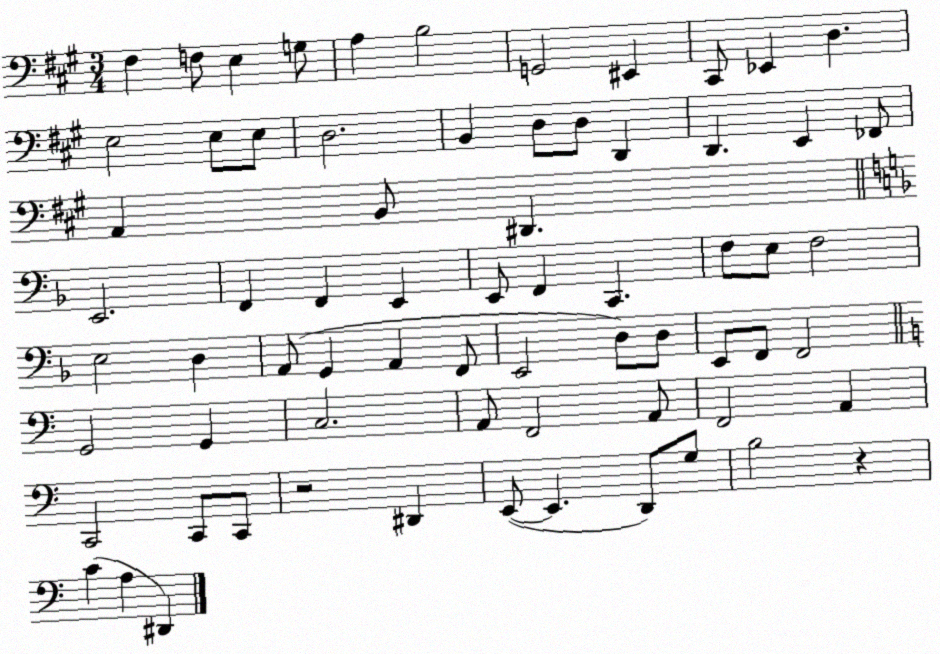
X:1
T:
M:3/4
L:1/8
K:A clef=bass
F,2 =F, E,2 =G, | A,2 B,4 | =G,,4 ^E,,2 | C,, _E,,2 D,3 |
E,4 E, E, | D,6 | B,,2 D, D, D,,2 | D,,3 E,,2 _F,, |
A,,2 B,, ^D,,3 ||
K:Dm clef=bass
E,,6 | F,,2 F,,2 E,,2 | E,, F,,2 C,,3 | F, E, F,4 |
E,4 D,2 | (A,, G,,2 A,,2 F,, | E,,4 D,) D, | E,, F,, F,,4 ||
K:C clef=bass
G,,4 G,,2 | C,6 | A,, F,,4 A,, | F,,4 A,,2 |
C,,4 C,, C,, | z4 ^D,,2 | (E,,- E,,3 D,,) G, | B,4 z2 |
(C2 A,2 ^D,,2) |]